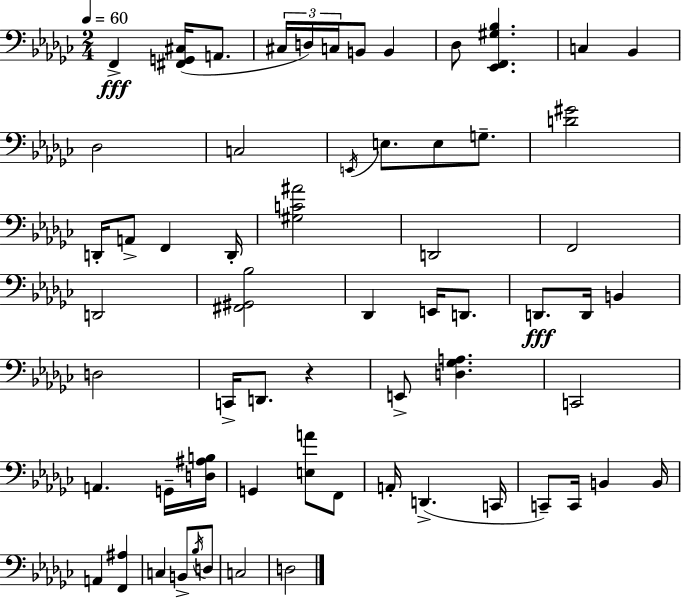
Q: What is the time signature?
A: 2/4